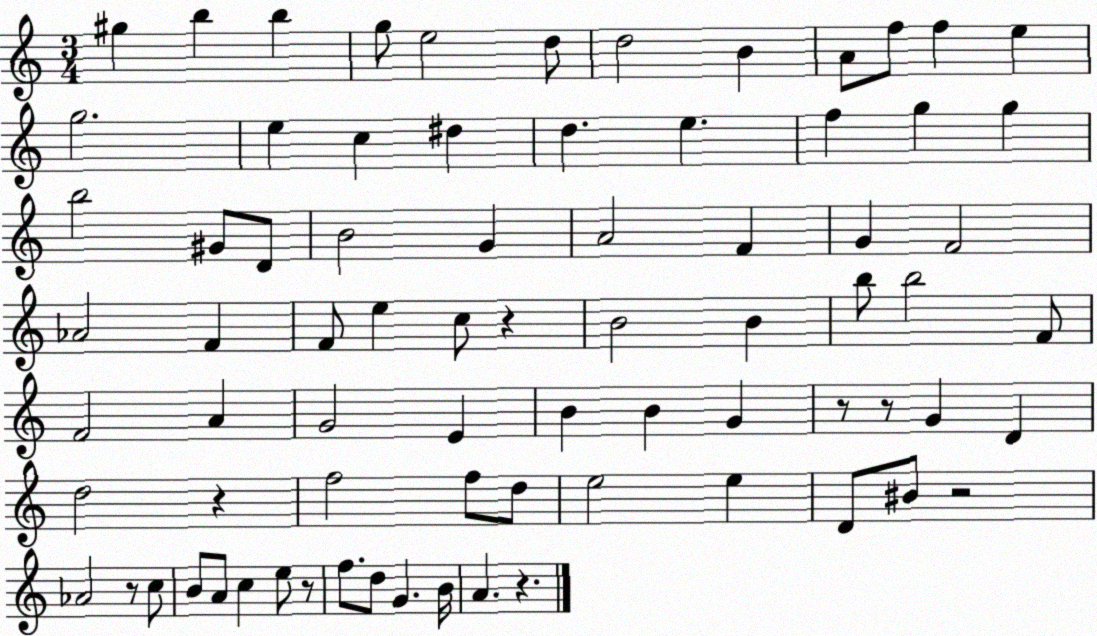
X:1
T:
M:3/4
L:1/8
K:C
^g2 b2 b2 | g e4 d | d4 B2 | A f f2 e2 |
g6 | e2 c2 ^d2 | d3 e3 | f2 g2 g2 |
b4 ^G D | B4 G2 | A4 F2 | G2 F4 |
_A4 F2 | F e2 c z2 | B4 B2 | b b4 F |
F4 A2 | G4 E2 | B2 B2 G2 | z z G2 D2 |
d4 z2 | f4 f d | e4 e2 | D ^B z4 |
_A4 z c | B A c2 e z | f3/2 d G3 B/2 | A3 z3 |]